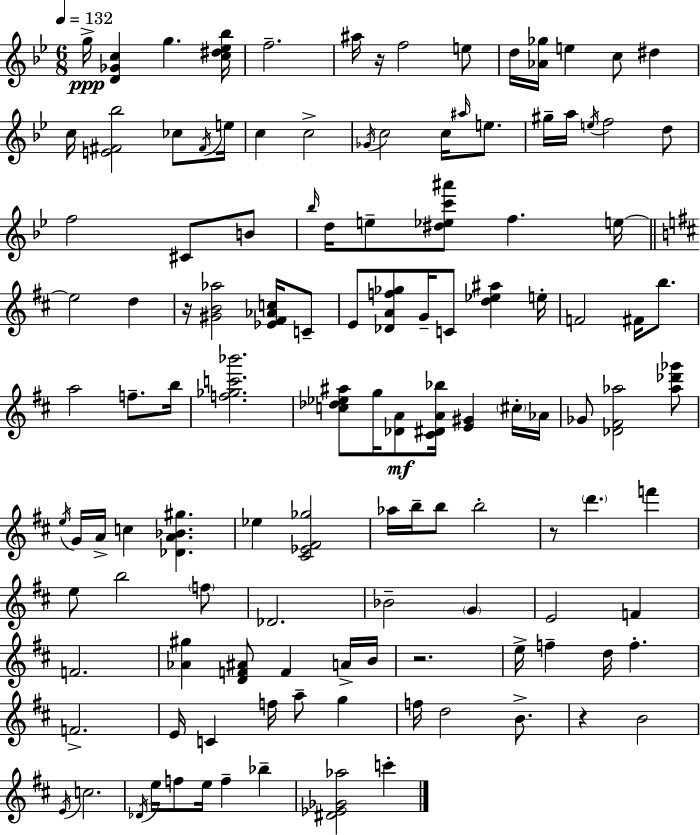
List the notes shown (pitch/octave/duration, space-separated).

G5/s [D4,Gb4,C5]/q G5/q. [C5,D#5,Eb5,Bb5]/s F5/h. A#5/s R/s F5/h E5/e D5/s [Ab4,Gb5]/s E5/q C5/e D#5/q C5/s [E4,F#4,Bb5]/h Cb5/e {F#4/s} E5/s C5/q C5/h {Gb4/s} C5/h C5/s {A#5/s} E5/e. G#5/s A5/s {E5/s} F5/h D5/e F5/h C#4/e B4/e {Bb5/s} D5/s E5/e [D#5,Eb5,C6,A#6]/e F5/q. E5/s E5/h D5/q R/s [G#4,B4,Ab5]/h [Eb4,F#4,Ab4,C5]/s C4/e E4/e [Db4,A4,F5,Gb5]/e G4/s C4/e [D5,Eb5,A#5]/q E5/s F4/h F#4/s B5/e. A5/h F5/e. B5/s [F5,Gb5,C6,Bb6]/h. [C5,Db5,Eb5,A#5]/e G5/s [Db4,A4]/e [C#4,D#4,A4,Bb5]/s [E4,G#4]/q C#5/s Ab4/s Gb4/e [Db4,F#4,Ab5]/h [Ab5,Db6,Gb6]/e {E5/s} G4/s A4/s C5/q [Db4,A4,Bb4,G#5]/q. Eb5/q [C#4,Eb4,F#4,Gb5]/h Ab5/s B5/s B5/e B5/h R/e D6/q. F6/q E5/e B5/h F5/e Db4/h. Bb4/h G4/q E4/h F4/q F4/h. [Ab4,G#5]/q [D4,F4,A#4]/e F4/q A4/s B4/s R/h. E5/s F5/q D5/s F5/q. F4/h. E4/s C4/q F5/s A5/e G5/q F5/s D5/h B4/e. R/q B4/h {E4/s} C5/h. {Db4/s} E5/s F5/e E5/s F5/q Bb5/q [D#4,Eb4,Gb4,Ab5]/h C6/q